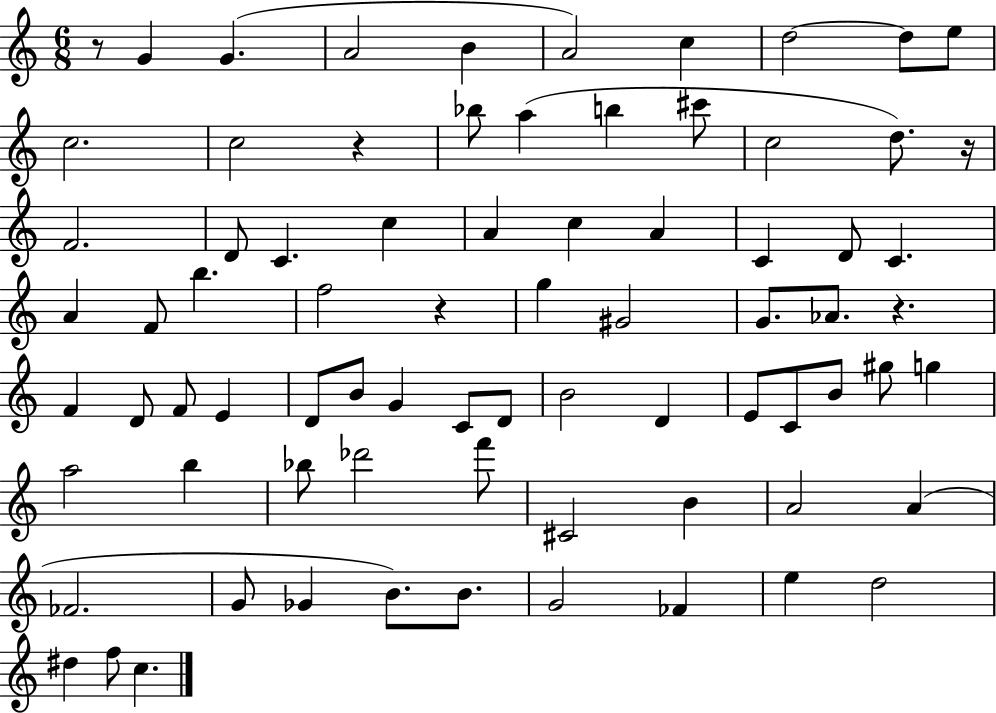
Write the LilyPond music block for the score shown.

{
  \clef treble
  \numericTimeSignature
  \time 6/8
  \key c \major
  r8 g'4 g'4.( | a'2 b'4 | a'2) c''4 | d''2~ d''8 e''8 | \break c''2. | c''2 r4 | bes''8 a''4( b''4 cis'''8 | c''2 d''8.) r16 | \break f'2. | d'8 c'4. c''4 | a'4 c''4 a'4 | c'4 d'8 c'4. | \break a'4 f'8 b''4. | f''2 r4 | g''4 gis'2 | g'8. aes'8. r4. | \break f'4 d'8 f'8 e'4 | d'8 b'8 g'4 c'8 d'8 | b'2 d'4 | e'8 c'8 b'8 gis''8 g''4 | \break a''2 b''4 | bes''8 des'''2 f'''8 | cis'2 b'4 | a'2 a'4( | \break fes'2. | g'8 ges'4 b'8.) b'8. | g'2 fes'4 | e''4 d''2 | \break dis''4 f''8 c''4. | \bar "|."
}